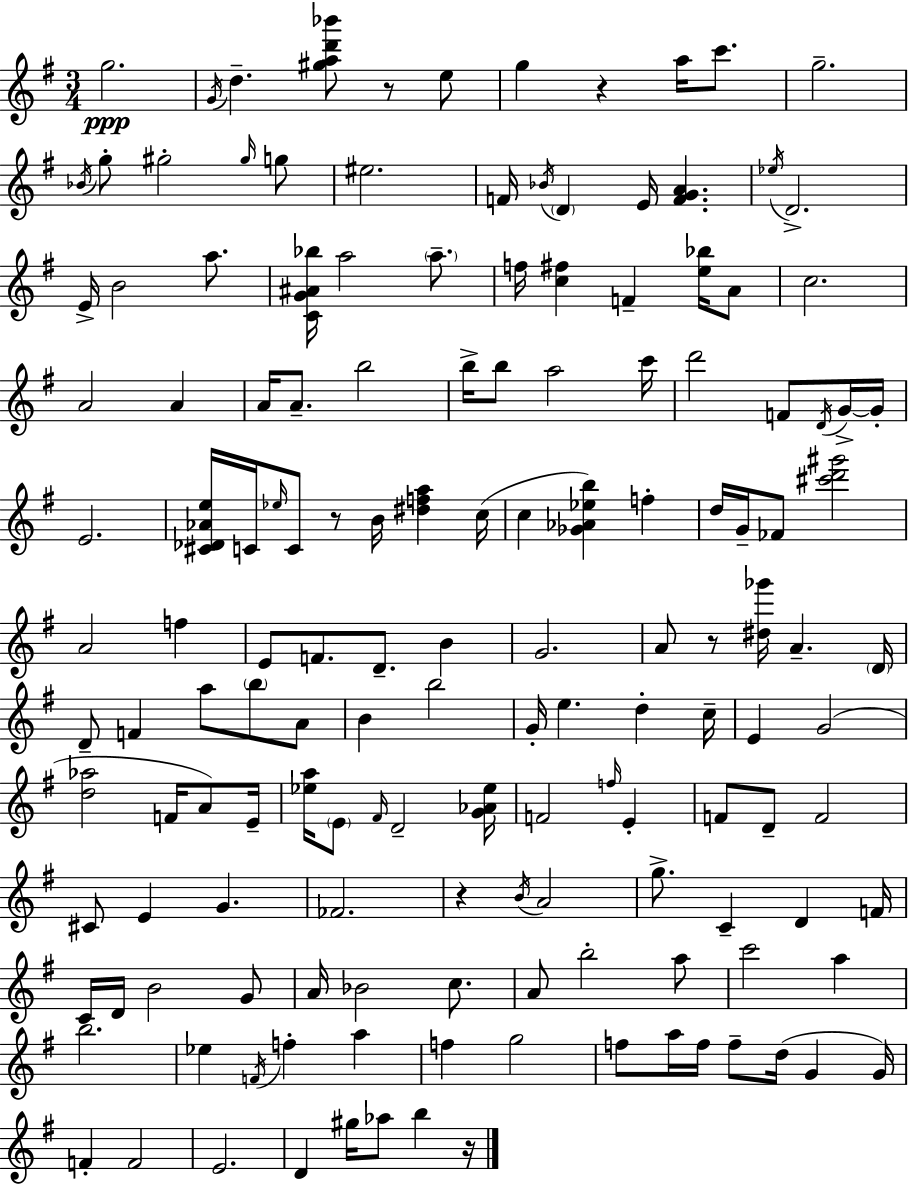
{
  \clef treble
  \numericTimeSignature
  \time 3/4
  \key g \major
  g''2.\ppp | \acciaccatura { g'16 } d''4.-- <gis'' a'' d''' bes'''>8 r8 e''8 | g''4 r4 a''16 c'''8. | g''2.-- | \break \acciaccatura { bes'16 } g''8-. gis''2-. \grace { gis''16 } g''8 | eis''2. | f'16 \acciaccatura { bes'16 } \parenthesize d'4 e'16 <f' g' a'>4. | \acciaccatura { ees''16 } d'2.-> | \break e'16-> b'2 a''8. | <c' g' ais' bes''>16 a''2 \parenthesize a''8.-- | f''16 <c'' fis''>4 f'4-- <e'' bes''>16 a'8 | c''2. | \break a'2 a'4 | a'16 a'8.-- b''2 | b''16-> b''8 a''2 c'''16 | d'''2 f'8 \acciaccatura { d'16 } g'16->~ g'16-. | \break e'2. | <cis' des' aes' e''>16 c'16 \grace { ees''16 } c'8 r8 b'16 <dis'' f'' a''>4 c''16( | c''4 <ges' aes' ees'' b''>4) f''4-. | d''16 g'16-- fes'8 <cis''' d''' gis'''>2 | \break a'2 f''4 | e'8 f'8. d'8.-- b'4 | g'2. | a'8 r8 <dis'' ges'''>16 a'4.-- \parenthesize d'16 | \break d'8-- f'4 a''8 \parenthesize b''8 a'8 | b'4 b''2 | g'16-. e''4. d''4-. c''16-- | e'4 g'2( | \break <d'' aes''>2 f'16 a'8) e'16-- | <ees'' a''>16 \parenthesize e'8 \grace { fis'16 } d'2-- <g' aes' ees''>16 | f'2 \grace { f''16 } e'4-. | f'8 d'8-- f'2 | \break cis'8 e'4 g'4. | fes'2. | r4 \acciaccatura { b'16 } a'2 | g''8.-> c'4-- d'4 f'16 | \break c'16 d'16 b'2 g'8 | a'16 bes'2 c''8. | a'8 b''2-. a''8 | c'''2 a''4 | \break b''2. | ees''4 \acciaccatura { f'16 } f''4-. a''4 | f''4 g''2 | f''8 a''16 f''16 f''8-- d''16( g'4 g'16) | \break f'4-. f'2 | e'2. | d'4 gis''16 aes''8 b''4 r16 | \bar "|."
}